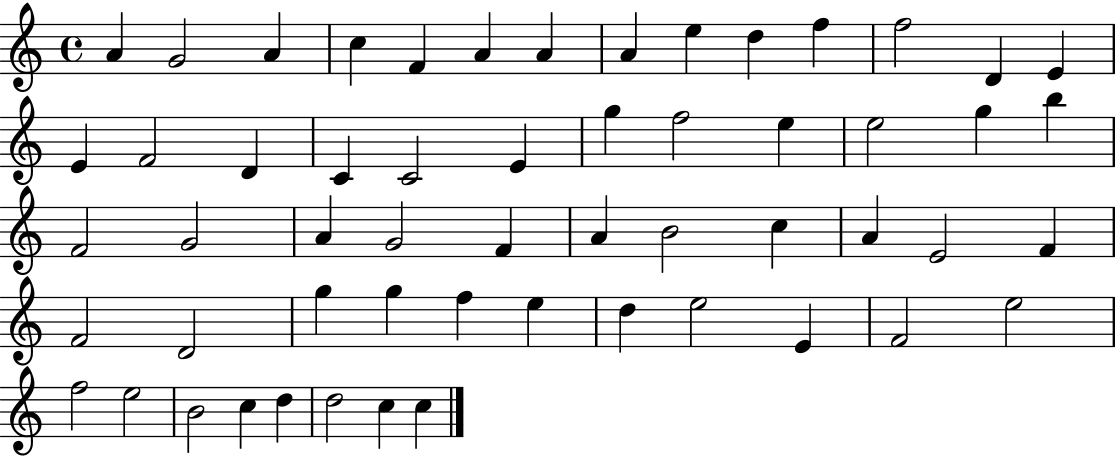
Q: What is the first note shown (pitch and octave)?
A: A4